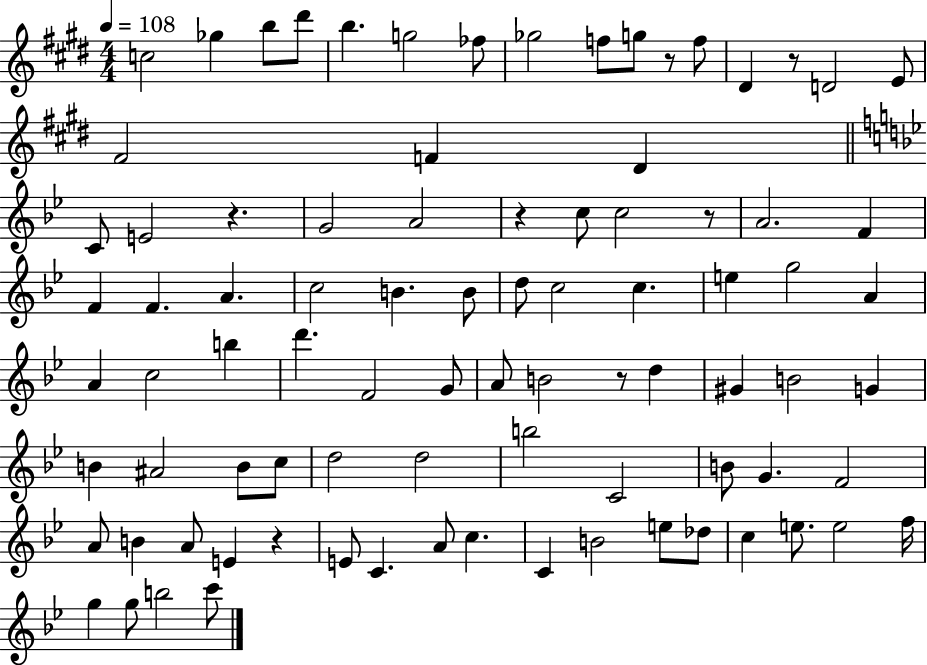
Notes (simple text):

C5/h Gb5/q B5/e D#6/e B5/q. G5/h Fb5/e Gb5/h F5/e G5/e R/e F5/e D#4/q R/e D4/h E4/e F#4/h F4/q D#4/q C4/e E4/h R/q. G4/h A4/h R/q C5/e C5/h R/e A4/h. F4/q F4/q F4/q. A4/q. C5/h B4/q. B4/e D5/e C5/h C5/q. E5/q G5/h A4/q A4/q C5/h B5/q D6/q. F4/h G4/e A4/e B4/h R/e D5/q G#4/q B4/h G4/q B4/q A#4/h B4/e C5/e D5/h D5/h B5/h C4/h B4/e G4/q. F4/h A4/e B4/q A4/e E4/q R/q E4/e C4/q. A4/e C5/q. C4/q B4/h E5/e Db5/e C5/q E5/e. E5/h F5/s G5/q G5/e B5/h C6/e